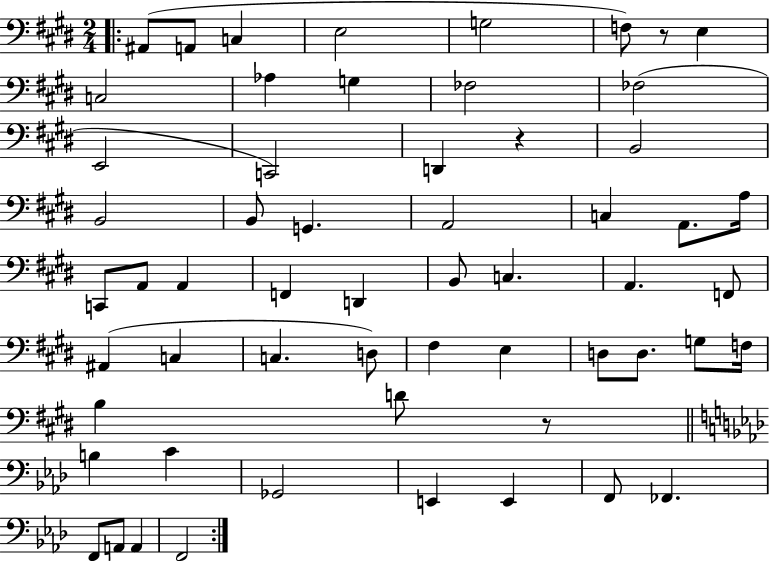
{
  \clef bass
  \numericTimeSignature
  \time 2/4
  \key e \major
  \repeat volta 2 { \bar ".|:" ais,8( a,8 c4 | e2 | g2 | f8) r8 e4 | \break c2 | aes4 g4 | fes2 | fes2( | \break e,2 | c,2) | d,4 r4 | b,2 | \break b,2 | b,8 g,4. | a,2 | c4 a,8. a16 | \break c,8 a,8 a,4 | f,4 d,4 | b,8 c4. | a,4. f,8 | \break ais,4( c4 | c4. d8) | fis4 e4 | d8 d8. g8 f16 | \break b4 d'8 r8 | \bar "||" \break \key f \minor b4 c'4 | ges,2 | e,4 e,4 | f,8 fes,4. | \break f,8 a,8 a,4 | f,2 | }
}